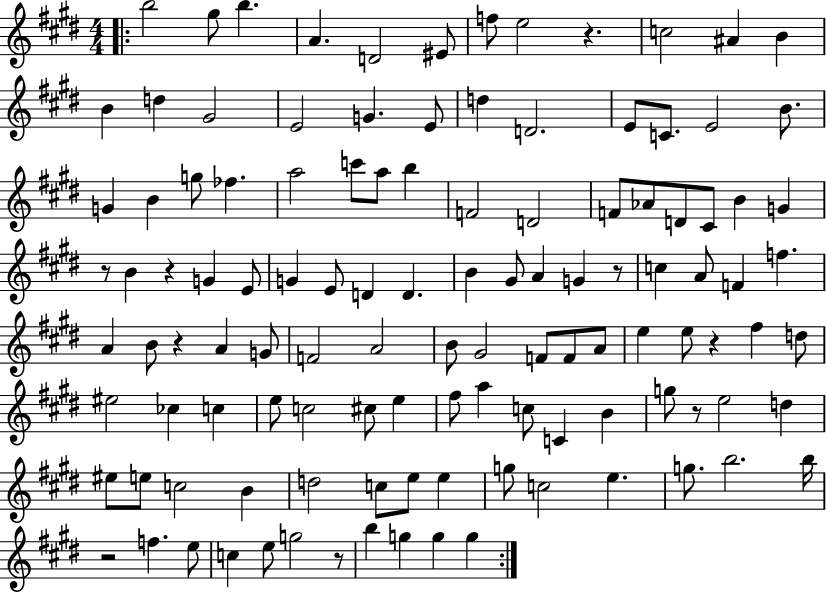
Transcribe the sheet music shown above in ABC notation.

X:1
T:
M:4/4
L:1/8
K:E
|: b4 g b3 | A3 =D4 ^E | =f e4 z3 | =c4 ^A2 B2 |
B2 =d2 G4 | E4 =G3 E | =d2 =D6 | E =C3/2 E4 B3/2 |
=G2 B2 =g _f3 | a4 =c' a b2 | =F4 =D4 | =F _A =D C B2 =G2 |
z B2 z2 =G2 E | =G2 E =D2 =D3 | B2 G A2 =G2 z | =c2 A =F2 =f3 |
A2 B z2 A2 =G | =F4 A4 | B G4 =F =F A | e2 e z2 f2 =d |
^e4 _c2 =c2 | e =c4 ^c e2 | f a2 =c =C2 B2 | =g z e4 =d2 |
^e =e =c4 B2 | =d4 =c e e2 | =g =c4 e3 | =g3/2 b6 b/2 |
z4 =f3 e | =c2 e =g4 z | b2 =g2 =g2 =g2 :|